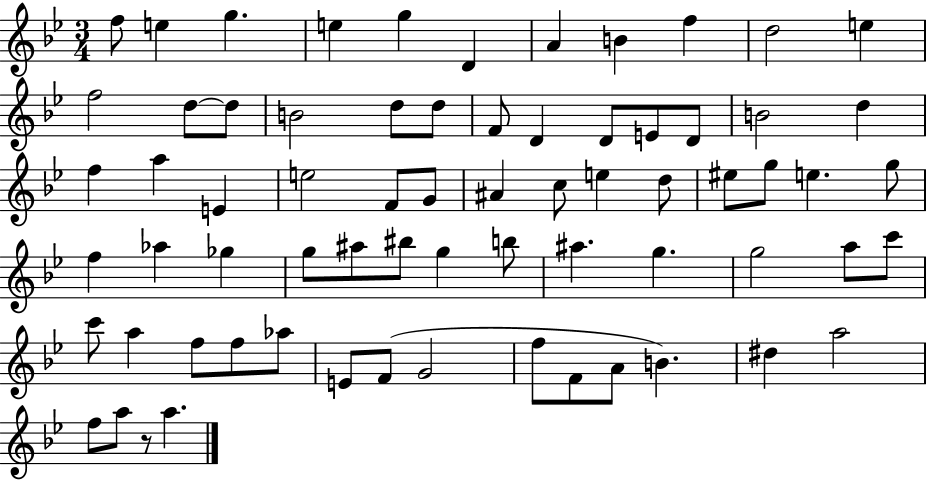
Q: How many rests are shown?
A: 1